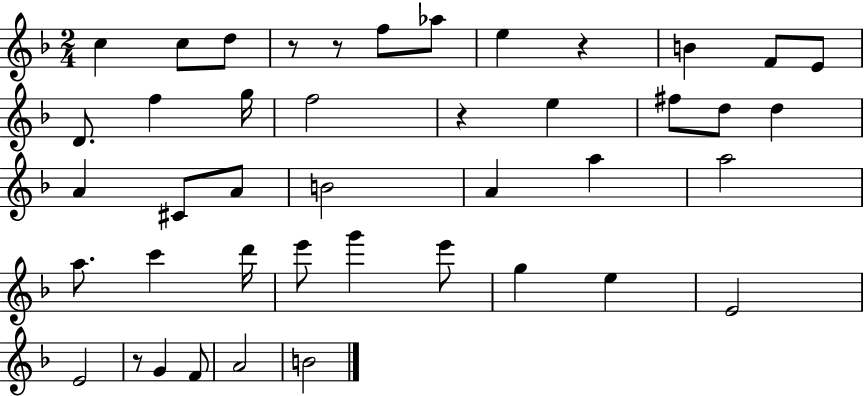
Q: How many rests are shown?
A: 5